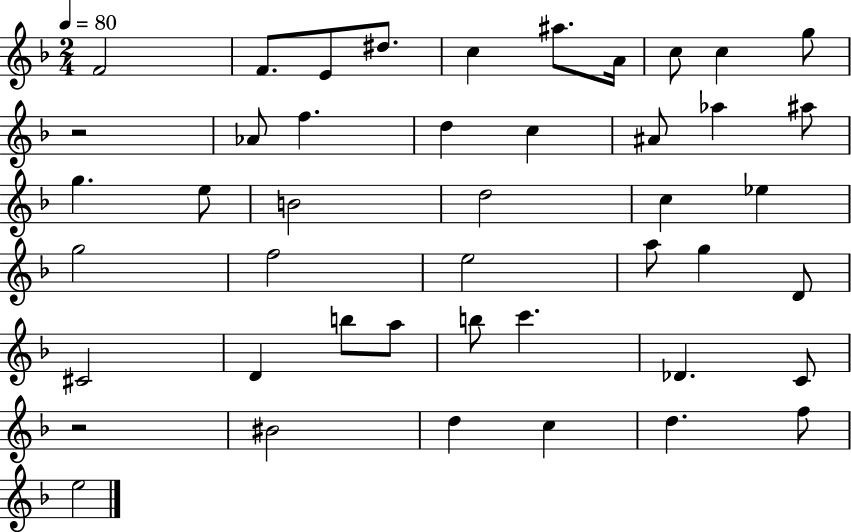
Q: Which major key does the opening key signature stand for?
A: F major